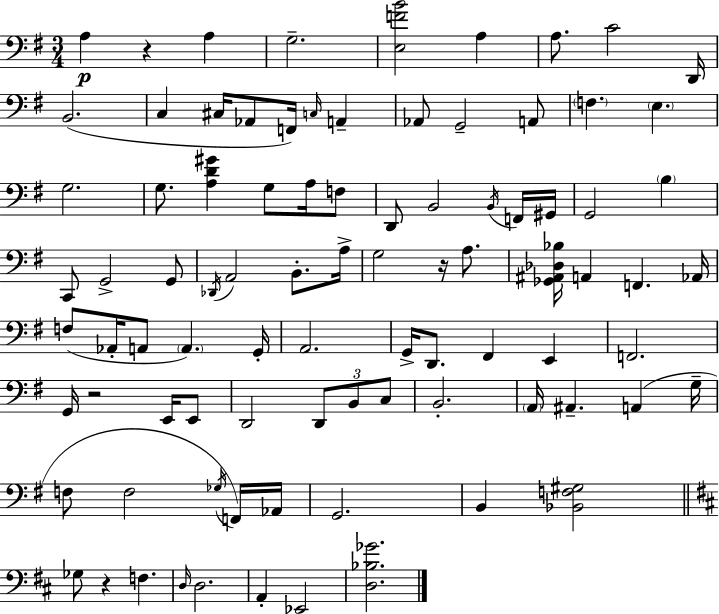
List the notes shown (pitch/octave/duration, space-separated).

A3/q R/q A3/q G3/h. [E3,F4,B4]/h A3/q A3/e. C4/h D2/s B2/h. C3/q C#3/s Ab2/e F2/s {C3/s} A2/q Ab2/e G2/h A2/e F3/q. E3/q. G3/h. G3/e. [A3,D4,G#4]/q G3/e A3/s F3/e D2/e B2/h {B2/s} F2/s G#2/s G2/h B3/q C2/e G2/h G2/e {Db2/s} A2/h B2/e. A3/s G3/h R/s A3/e. [Gb2,A#2,Db3,Bb3]/s A2/q F2/q. Ab2/s F3/e Ab2/s A2/e A2/q. G2/s A2/h. G2/s D2/e. F#2/q E2/q F2/h. G2/s R/h E2/s E2/e D2/h 3(D2/e B2/e C3/e) B2/h. A2/s A#2/q. A2/q G3/s F3/e F3/h {Gb3/s} F2/s Ab2/s G2/h. B2/q [Bb2,F3,G#3]/h Gb3/e R/q F3/q. {D3/s} D3/h. A2/q Eb2/h [D3,Bb3,Gb4]/h.